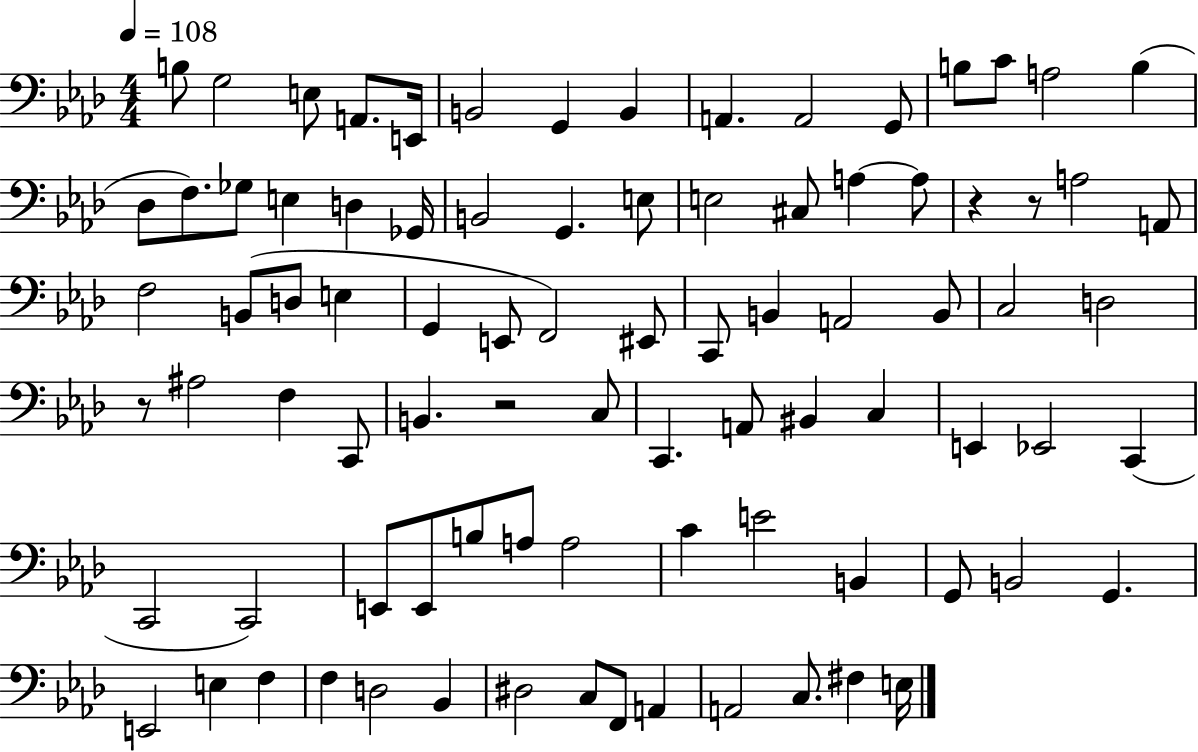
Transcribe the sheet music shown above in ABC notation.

X:1
T:
M:4/4
L:1/8
Q:1/4=108
K:Ab clef=bass
=B, G,4 =E, =A,,3/2 =E,,/2 | =B,,4 G,,2 =B,,2 | =A,,3 =A,,4 G,, | =B, C =A,4 (=B,2 |
D, F,3/2) _G, =E,2 =D,2 _G,,/2 | =B,,4 G,,3 =E, | =E,4 ^C, =A,2- =A, | z2 z =A,4 =A,, |
F,4 (=B,, =D, =E,2 | G,,2 =E,, F,,4) ^E,, | C,, =B,,2 =A,,4 =B,, | C,4 =D,4 |
z ^A,4 F,2 C,, | =B,,3 z4 C, | C,,3 =A,, ^B,,2 C,2 | =E,,2 _E,,4 (C,,2 |
C,,4 C,,4) | =E,, =E,, =B, =A, =A,4 | C2 =E4 =B,,2 | G,, =B,,4 G,,3 |
=E,,4 =E,2 F,2 | F,2 =D,4 B,,2 | ^D,4 C, F,, =A,,2 | =A,,4 C,3/2 ^F,2 =E,/2 |]